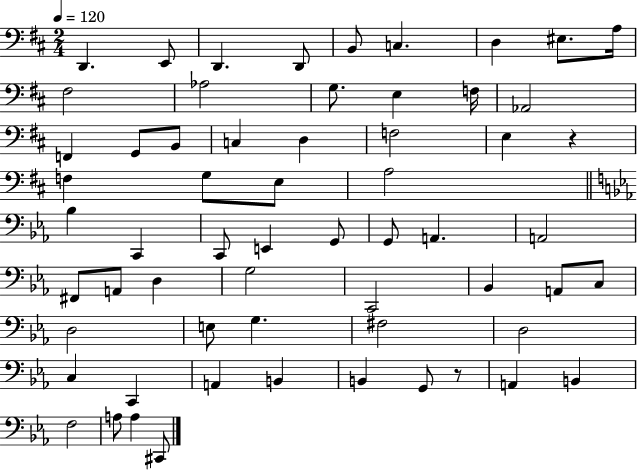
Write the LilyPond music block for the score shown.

{
  \clef bass
  \numericTimeSignature
  \time 2/4
  \key d \major
  \tempo 4 = 120
  d,4. e,8 | d,4. d,8 | b,8 c4. | d4 eis8. a16 | \break fis2 | aes2 | g8. e4 f16 | aes,2 | \break f,4 g,8 b,8 | c4 d4 | f2 | e4 r4 | \break f4 g8 e8 | a2 | \bar "||" \break \key ees \major bes4 c,4 | c,8 e,4 g,8 | g,8 a,4. | a,2 | \break fis,8 a,8 d4 | g2 | c,2 | bes,4 a,8 c8 | \break d2 | e8 g4. | fis2 | d2 | \break c4 c,4 | a,4 b,4 | b,4 g,8 r8 | a,4 b,4 | \break f2 | a8 a4 cis,8 | \bar "|."
}